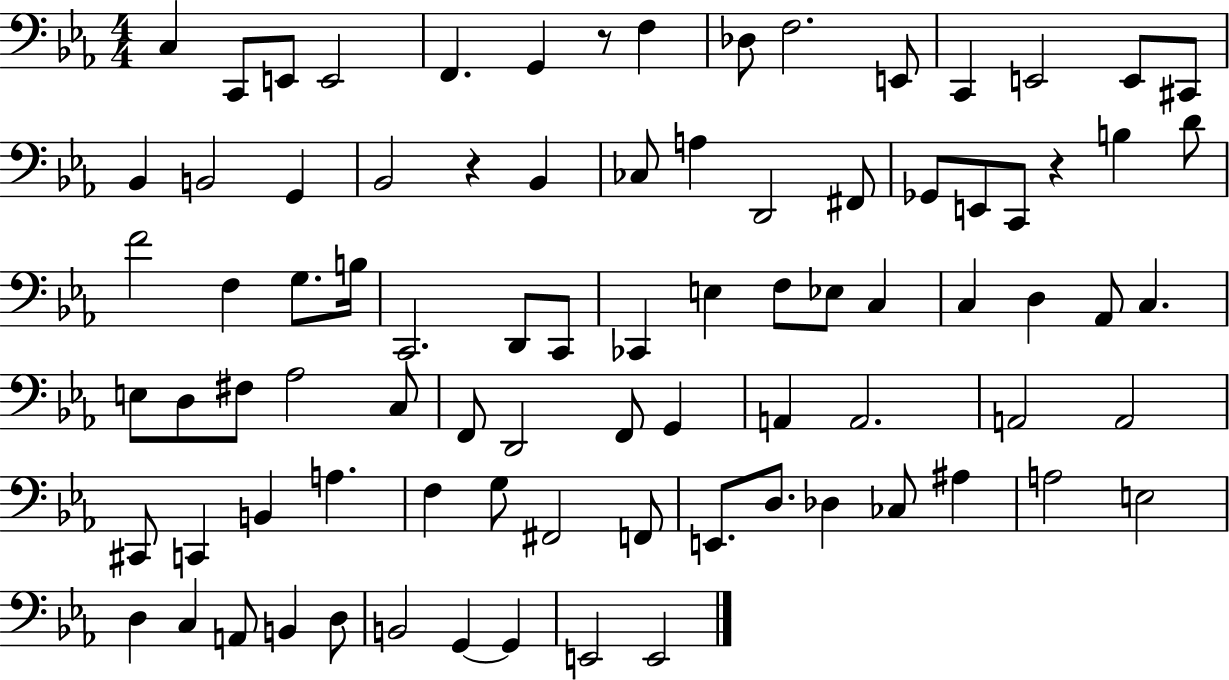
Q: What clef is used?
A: bass